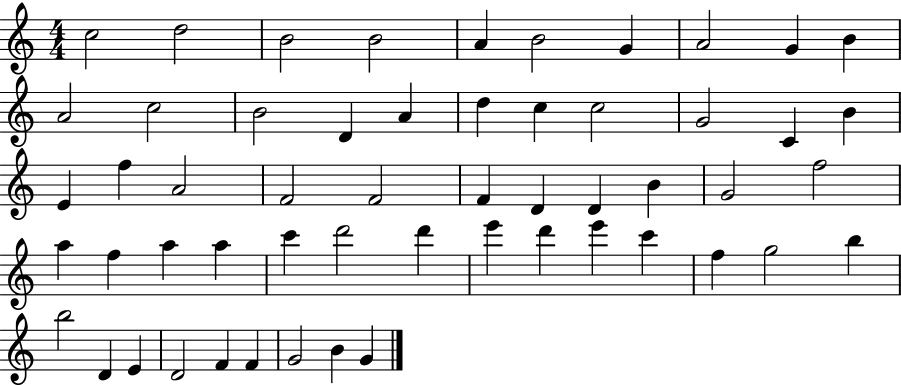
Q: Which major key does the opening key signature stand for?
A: C major